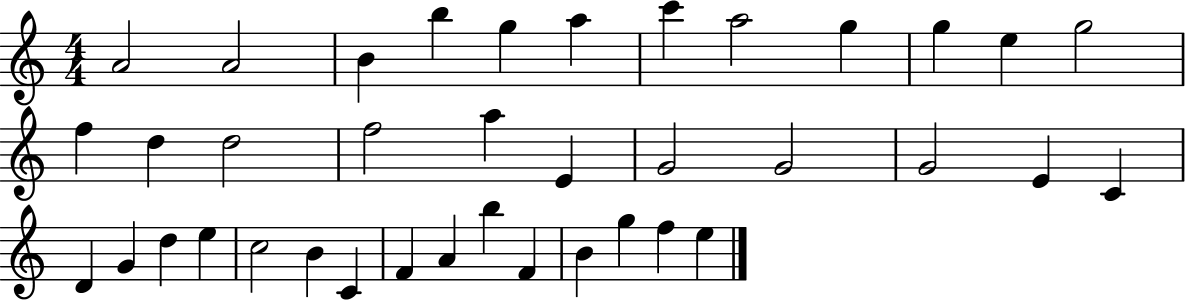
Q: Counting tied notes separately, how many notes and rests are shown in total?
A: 38